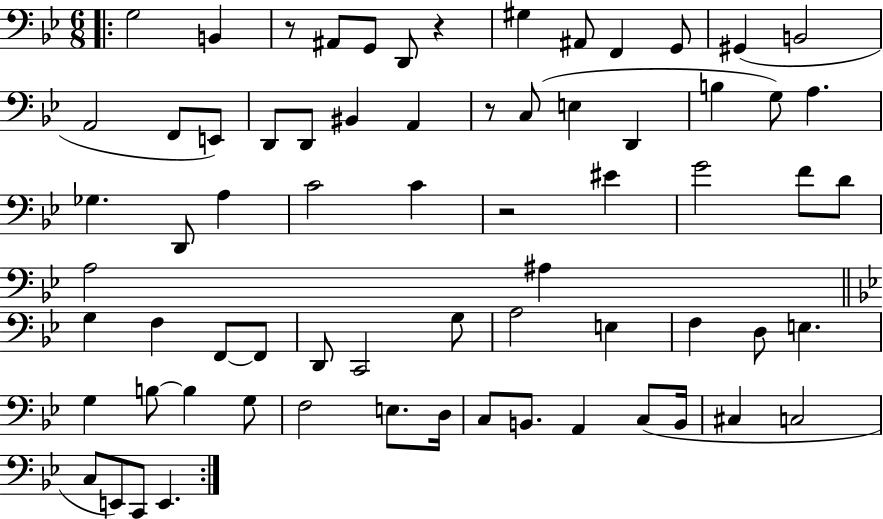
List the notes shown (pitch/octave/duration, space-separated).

G3/h B2/q R/e A#2/e G2/e D2/e R/q G#3/q A#2/e F2/q G2/e G#2/q B2/h A2/h F2/e E2/e D2/e D2/e B#2/q A2/q R/e C3/e E3/q D2/q B3/q G3/e A3/q. Gb3/q. D2/e A3/q C4/h C4/q R/h E#4/q G4/h F4/e D4/e A3/h A#3/q G3/q F3/q F2/e F2/e D2/e C2/h G3/e A3/h E3/q F3/q D3/e E3/q. G3/q B3/e B3/q G3/e F3/h E3/e. D3/s C3/e B2/e. A2/q C3/e B2/s C#3/q C3/h C3/e E2/e C2/e E2/q.